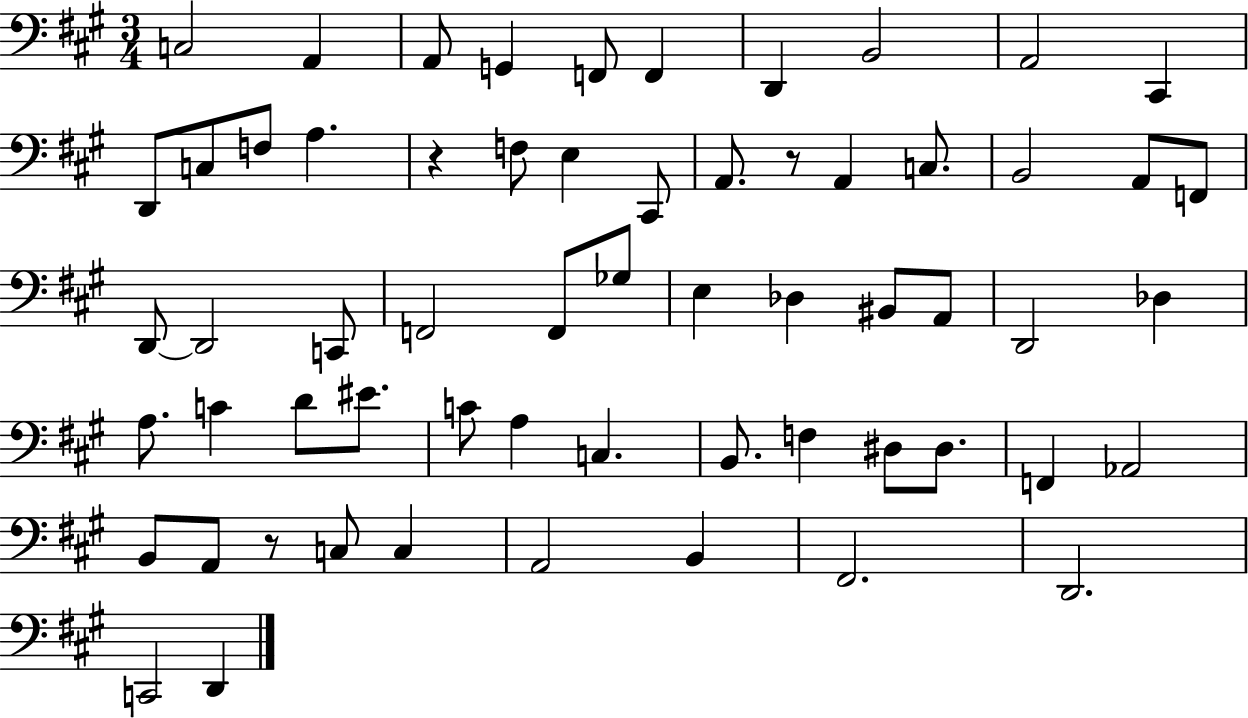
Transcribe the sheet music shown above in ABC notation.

X:1
T:
M:3/4
L:1/8
K:A clef=bass
=C,4 A,,2 | A,, =G,,2 =F,, =F,,2 | D,,2 B,,4 | A,,4 C,,2 |
D,, =C, =F, A,3 | z2 =F, E,2 C,, | A,,3/2 z A,,2 =C,3/2 | B,,4 A,, =F,, |
D,,- D,,4 =C,, | =F,,4 =F,, _G, | E,2 _D,2 ^B,, A,, | D,,4 _D,2 |
A,3/2 =C2 D ^E3/2 | =C A,2 =C,3 | B,,3/2 =F,2 ^D, ^D,3/2 | =F,,2 _A,,4 |
B,, A,, z =C, =C,2 | A,,4 B,,2 | F,,6 | D,,6 |
=C,,4 D,,2 |]